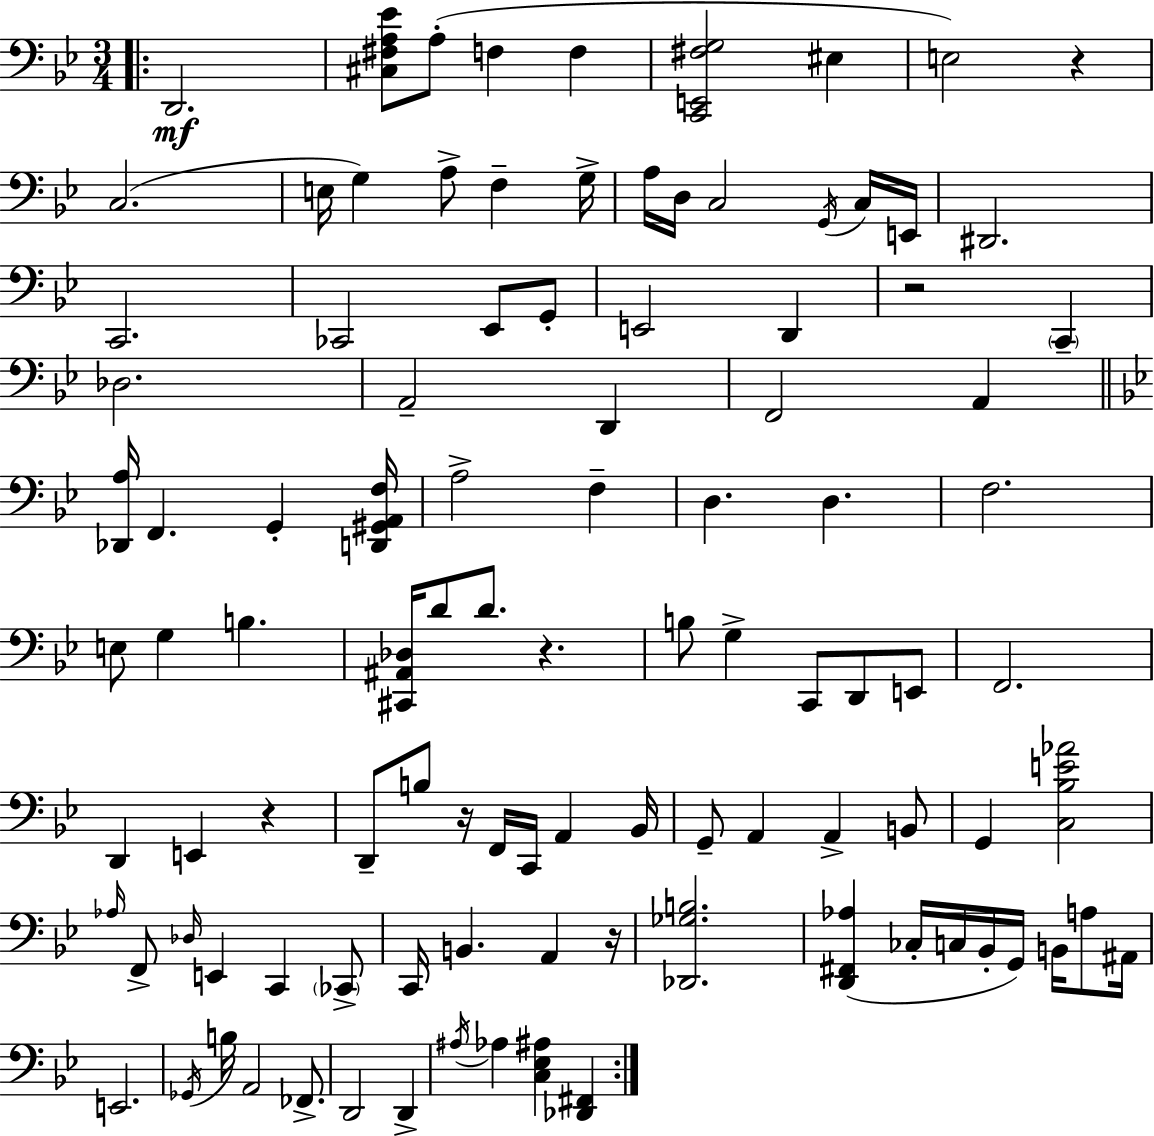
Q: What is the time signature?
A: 3/4